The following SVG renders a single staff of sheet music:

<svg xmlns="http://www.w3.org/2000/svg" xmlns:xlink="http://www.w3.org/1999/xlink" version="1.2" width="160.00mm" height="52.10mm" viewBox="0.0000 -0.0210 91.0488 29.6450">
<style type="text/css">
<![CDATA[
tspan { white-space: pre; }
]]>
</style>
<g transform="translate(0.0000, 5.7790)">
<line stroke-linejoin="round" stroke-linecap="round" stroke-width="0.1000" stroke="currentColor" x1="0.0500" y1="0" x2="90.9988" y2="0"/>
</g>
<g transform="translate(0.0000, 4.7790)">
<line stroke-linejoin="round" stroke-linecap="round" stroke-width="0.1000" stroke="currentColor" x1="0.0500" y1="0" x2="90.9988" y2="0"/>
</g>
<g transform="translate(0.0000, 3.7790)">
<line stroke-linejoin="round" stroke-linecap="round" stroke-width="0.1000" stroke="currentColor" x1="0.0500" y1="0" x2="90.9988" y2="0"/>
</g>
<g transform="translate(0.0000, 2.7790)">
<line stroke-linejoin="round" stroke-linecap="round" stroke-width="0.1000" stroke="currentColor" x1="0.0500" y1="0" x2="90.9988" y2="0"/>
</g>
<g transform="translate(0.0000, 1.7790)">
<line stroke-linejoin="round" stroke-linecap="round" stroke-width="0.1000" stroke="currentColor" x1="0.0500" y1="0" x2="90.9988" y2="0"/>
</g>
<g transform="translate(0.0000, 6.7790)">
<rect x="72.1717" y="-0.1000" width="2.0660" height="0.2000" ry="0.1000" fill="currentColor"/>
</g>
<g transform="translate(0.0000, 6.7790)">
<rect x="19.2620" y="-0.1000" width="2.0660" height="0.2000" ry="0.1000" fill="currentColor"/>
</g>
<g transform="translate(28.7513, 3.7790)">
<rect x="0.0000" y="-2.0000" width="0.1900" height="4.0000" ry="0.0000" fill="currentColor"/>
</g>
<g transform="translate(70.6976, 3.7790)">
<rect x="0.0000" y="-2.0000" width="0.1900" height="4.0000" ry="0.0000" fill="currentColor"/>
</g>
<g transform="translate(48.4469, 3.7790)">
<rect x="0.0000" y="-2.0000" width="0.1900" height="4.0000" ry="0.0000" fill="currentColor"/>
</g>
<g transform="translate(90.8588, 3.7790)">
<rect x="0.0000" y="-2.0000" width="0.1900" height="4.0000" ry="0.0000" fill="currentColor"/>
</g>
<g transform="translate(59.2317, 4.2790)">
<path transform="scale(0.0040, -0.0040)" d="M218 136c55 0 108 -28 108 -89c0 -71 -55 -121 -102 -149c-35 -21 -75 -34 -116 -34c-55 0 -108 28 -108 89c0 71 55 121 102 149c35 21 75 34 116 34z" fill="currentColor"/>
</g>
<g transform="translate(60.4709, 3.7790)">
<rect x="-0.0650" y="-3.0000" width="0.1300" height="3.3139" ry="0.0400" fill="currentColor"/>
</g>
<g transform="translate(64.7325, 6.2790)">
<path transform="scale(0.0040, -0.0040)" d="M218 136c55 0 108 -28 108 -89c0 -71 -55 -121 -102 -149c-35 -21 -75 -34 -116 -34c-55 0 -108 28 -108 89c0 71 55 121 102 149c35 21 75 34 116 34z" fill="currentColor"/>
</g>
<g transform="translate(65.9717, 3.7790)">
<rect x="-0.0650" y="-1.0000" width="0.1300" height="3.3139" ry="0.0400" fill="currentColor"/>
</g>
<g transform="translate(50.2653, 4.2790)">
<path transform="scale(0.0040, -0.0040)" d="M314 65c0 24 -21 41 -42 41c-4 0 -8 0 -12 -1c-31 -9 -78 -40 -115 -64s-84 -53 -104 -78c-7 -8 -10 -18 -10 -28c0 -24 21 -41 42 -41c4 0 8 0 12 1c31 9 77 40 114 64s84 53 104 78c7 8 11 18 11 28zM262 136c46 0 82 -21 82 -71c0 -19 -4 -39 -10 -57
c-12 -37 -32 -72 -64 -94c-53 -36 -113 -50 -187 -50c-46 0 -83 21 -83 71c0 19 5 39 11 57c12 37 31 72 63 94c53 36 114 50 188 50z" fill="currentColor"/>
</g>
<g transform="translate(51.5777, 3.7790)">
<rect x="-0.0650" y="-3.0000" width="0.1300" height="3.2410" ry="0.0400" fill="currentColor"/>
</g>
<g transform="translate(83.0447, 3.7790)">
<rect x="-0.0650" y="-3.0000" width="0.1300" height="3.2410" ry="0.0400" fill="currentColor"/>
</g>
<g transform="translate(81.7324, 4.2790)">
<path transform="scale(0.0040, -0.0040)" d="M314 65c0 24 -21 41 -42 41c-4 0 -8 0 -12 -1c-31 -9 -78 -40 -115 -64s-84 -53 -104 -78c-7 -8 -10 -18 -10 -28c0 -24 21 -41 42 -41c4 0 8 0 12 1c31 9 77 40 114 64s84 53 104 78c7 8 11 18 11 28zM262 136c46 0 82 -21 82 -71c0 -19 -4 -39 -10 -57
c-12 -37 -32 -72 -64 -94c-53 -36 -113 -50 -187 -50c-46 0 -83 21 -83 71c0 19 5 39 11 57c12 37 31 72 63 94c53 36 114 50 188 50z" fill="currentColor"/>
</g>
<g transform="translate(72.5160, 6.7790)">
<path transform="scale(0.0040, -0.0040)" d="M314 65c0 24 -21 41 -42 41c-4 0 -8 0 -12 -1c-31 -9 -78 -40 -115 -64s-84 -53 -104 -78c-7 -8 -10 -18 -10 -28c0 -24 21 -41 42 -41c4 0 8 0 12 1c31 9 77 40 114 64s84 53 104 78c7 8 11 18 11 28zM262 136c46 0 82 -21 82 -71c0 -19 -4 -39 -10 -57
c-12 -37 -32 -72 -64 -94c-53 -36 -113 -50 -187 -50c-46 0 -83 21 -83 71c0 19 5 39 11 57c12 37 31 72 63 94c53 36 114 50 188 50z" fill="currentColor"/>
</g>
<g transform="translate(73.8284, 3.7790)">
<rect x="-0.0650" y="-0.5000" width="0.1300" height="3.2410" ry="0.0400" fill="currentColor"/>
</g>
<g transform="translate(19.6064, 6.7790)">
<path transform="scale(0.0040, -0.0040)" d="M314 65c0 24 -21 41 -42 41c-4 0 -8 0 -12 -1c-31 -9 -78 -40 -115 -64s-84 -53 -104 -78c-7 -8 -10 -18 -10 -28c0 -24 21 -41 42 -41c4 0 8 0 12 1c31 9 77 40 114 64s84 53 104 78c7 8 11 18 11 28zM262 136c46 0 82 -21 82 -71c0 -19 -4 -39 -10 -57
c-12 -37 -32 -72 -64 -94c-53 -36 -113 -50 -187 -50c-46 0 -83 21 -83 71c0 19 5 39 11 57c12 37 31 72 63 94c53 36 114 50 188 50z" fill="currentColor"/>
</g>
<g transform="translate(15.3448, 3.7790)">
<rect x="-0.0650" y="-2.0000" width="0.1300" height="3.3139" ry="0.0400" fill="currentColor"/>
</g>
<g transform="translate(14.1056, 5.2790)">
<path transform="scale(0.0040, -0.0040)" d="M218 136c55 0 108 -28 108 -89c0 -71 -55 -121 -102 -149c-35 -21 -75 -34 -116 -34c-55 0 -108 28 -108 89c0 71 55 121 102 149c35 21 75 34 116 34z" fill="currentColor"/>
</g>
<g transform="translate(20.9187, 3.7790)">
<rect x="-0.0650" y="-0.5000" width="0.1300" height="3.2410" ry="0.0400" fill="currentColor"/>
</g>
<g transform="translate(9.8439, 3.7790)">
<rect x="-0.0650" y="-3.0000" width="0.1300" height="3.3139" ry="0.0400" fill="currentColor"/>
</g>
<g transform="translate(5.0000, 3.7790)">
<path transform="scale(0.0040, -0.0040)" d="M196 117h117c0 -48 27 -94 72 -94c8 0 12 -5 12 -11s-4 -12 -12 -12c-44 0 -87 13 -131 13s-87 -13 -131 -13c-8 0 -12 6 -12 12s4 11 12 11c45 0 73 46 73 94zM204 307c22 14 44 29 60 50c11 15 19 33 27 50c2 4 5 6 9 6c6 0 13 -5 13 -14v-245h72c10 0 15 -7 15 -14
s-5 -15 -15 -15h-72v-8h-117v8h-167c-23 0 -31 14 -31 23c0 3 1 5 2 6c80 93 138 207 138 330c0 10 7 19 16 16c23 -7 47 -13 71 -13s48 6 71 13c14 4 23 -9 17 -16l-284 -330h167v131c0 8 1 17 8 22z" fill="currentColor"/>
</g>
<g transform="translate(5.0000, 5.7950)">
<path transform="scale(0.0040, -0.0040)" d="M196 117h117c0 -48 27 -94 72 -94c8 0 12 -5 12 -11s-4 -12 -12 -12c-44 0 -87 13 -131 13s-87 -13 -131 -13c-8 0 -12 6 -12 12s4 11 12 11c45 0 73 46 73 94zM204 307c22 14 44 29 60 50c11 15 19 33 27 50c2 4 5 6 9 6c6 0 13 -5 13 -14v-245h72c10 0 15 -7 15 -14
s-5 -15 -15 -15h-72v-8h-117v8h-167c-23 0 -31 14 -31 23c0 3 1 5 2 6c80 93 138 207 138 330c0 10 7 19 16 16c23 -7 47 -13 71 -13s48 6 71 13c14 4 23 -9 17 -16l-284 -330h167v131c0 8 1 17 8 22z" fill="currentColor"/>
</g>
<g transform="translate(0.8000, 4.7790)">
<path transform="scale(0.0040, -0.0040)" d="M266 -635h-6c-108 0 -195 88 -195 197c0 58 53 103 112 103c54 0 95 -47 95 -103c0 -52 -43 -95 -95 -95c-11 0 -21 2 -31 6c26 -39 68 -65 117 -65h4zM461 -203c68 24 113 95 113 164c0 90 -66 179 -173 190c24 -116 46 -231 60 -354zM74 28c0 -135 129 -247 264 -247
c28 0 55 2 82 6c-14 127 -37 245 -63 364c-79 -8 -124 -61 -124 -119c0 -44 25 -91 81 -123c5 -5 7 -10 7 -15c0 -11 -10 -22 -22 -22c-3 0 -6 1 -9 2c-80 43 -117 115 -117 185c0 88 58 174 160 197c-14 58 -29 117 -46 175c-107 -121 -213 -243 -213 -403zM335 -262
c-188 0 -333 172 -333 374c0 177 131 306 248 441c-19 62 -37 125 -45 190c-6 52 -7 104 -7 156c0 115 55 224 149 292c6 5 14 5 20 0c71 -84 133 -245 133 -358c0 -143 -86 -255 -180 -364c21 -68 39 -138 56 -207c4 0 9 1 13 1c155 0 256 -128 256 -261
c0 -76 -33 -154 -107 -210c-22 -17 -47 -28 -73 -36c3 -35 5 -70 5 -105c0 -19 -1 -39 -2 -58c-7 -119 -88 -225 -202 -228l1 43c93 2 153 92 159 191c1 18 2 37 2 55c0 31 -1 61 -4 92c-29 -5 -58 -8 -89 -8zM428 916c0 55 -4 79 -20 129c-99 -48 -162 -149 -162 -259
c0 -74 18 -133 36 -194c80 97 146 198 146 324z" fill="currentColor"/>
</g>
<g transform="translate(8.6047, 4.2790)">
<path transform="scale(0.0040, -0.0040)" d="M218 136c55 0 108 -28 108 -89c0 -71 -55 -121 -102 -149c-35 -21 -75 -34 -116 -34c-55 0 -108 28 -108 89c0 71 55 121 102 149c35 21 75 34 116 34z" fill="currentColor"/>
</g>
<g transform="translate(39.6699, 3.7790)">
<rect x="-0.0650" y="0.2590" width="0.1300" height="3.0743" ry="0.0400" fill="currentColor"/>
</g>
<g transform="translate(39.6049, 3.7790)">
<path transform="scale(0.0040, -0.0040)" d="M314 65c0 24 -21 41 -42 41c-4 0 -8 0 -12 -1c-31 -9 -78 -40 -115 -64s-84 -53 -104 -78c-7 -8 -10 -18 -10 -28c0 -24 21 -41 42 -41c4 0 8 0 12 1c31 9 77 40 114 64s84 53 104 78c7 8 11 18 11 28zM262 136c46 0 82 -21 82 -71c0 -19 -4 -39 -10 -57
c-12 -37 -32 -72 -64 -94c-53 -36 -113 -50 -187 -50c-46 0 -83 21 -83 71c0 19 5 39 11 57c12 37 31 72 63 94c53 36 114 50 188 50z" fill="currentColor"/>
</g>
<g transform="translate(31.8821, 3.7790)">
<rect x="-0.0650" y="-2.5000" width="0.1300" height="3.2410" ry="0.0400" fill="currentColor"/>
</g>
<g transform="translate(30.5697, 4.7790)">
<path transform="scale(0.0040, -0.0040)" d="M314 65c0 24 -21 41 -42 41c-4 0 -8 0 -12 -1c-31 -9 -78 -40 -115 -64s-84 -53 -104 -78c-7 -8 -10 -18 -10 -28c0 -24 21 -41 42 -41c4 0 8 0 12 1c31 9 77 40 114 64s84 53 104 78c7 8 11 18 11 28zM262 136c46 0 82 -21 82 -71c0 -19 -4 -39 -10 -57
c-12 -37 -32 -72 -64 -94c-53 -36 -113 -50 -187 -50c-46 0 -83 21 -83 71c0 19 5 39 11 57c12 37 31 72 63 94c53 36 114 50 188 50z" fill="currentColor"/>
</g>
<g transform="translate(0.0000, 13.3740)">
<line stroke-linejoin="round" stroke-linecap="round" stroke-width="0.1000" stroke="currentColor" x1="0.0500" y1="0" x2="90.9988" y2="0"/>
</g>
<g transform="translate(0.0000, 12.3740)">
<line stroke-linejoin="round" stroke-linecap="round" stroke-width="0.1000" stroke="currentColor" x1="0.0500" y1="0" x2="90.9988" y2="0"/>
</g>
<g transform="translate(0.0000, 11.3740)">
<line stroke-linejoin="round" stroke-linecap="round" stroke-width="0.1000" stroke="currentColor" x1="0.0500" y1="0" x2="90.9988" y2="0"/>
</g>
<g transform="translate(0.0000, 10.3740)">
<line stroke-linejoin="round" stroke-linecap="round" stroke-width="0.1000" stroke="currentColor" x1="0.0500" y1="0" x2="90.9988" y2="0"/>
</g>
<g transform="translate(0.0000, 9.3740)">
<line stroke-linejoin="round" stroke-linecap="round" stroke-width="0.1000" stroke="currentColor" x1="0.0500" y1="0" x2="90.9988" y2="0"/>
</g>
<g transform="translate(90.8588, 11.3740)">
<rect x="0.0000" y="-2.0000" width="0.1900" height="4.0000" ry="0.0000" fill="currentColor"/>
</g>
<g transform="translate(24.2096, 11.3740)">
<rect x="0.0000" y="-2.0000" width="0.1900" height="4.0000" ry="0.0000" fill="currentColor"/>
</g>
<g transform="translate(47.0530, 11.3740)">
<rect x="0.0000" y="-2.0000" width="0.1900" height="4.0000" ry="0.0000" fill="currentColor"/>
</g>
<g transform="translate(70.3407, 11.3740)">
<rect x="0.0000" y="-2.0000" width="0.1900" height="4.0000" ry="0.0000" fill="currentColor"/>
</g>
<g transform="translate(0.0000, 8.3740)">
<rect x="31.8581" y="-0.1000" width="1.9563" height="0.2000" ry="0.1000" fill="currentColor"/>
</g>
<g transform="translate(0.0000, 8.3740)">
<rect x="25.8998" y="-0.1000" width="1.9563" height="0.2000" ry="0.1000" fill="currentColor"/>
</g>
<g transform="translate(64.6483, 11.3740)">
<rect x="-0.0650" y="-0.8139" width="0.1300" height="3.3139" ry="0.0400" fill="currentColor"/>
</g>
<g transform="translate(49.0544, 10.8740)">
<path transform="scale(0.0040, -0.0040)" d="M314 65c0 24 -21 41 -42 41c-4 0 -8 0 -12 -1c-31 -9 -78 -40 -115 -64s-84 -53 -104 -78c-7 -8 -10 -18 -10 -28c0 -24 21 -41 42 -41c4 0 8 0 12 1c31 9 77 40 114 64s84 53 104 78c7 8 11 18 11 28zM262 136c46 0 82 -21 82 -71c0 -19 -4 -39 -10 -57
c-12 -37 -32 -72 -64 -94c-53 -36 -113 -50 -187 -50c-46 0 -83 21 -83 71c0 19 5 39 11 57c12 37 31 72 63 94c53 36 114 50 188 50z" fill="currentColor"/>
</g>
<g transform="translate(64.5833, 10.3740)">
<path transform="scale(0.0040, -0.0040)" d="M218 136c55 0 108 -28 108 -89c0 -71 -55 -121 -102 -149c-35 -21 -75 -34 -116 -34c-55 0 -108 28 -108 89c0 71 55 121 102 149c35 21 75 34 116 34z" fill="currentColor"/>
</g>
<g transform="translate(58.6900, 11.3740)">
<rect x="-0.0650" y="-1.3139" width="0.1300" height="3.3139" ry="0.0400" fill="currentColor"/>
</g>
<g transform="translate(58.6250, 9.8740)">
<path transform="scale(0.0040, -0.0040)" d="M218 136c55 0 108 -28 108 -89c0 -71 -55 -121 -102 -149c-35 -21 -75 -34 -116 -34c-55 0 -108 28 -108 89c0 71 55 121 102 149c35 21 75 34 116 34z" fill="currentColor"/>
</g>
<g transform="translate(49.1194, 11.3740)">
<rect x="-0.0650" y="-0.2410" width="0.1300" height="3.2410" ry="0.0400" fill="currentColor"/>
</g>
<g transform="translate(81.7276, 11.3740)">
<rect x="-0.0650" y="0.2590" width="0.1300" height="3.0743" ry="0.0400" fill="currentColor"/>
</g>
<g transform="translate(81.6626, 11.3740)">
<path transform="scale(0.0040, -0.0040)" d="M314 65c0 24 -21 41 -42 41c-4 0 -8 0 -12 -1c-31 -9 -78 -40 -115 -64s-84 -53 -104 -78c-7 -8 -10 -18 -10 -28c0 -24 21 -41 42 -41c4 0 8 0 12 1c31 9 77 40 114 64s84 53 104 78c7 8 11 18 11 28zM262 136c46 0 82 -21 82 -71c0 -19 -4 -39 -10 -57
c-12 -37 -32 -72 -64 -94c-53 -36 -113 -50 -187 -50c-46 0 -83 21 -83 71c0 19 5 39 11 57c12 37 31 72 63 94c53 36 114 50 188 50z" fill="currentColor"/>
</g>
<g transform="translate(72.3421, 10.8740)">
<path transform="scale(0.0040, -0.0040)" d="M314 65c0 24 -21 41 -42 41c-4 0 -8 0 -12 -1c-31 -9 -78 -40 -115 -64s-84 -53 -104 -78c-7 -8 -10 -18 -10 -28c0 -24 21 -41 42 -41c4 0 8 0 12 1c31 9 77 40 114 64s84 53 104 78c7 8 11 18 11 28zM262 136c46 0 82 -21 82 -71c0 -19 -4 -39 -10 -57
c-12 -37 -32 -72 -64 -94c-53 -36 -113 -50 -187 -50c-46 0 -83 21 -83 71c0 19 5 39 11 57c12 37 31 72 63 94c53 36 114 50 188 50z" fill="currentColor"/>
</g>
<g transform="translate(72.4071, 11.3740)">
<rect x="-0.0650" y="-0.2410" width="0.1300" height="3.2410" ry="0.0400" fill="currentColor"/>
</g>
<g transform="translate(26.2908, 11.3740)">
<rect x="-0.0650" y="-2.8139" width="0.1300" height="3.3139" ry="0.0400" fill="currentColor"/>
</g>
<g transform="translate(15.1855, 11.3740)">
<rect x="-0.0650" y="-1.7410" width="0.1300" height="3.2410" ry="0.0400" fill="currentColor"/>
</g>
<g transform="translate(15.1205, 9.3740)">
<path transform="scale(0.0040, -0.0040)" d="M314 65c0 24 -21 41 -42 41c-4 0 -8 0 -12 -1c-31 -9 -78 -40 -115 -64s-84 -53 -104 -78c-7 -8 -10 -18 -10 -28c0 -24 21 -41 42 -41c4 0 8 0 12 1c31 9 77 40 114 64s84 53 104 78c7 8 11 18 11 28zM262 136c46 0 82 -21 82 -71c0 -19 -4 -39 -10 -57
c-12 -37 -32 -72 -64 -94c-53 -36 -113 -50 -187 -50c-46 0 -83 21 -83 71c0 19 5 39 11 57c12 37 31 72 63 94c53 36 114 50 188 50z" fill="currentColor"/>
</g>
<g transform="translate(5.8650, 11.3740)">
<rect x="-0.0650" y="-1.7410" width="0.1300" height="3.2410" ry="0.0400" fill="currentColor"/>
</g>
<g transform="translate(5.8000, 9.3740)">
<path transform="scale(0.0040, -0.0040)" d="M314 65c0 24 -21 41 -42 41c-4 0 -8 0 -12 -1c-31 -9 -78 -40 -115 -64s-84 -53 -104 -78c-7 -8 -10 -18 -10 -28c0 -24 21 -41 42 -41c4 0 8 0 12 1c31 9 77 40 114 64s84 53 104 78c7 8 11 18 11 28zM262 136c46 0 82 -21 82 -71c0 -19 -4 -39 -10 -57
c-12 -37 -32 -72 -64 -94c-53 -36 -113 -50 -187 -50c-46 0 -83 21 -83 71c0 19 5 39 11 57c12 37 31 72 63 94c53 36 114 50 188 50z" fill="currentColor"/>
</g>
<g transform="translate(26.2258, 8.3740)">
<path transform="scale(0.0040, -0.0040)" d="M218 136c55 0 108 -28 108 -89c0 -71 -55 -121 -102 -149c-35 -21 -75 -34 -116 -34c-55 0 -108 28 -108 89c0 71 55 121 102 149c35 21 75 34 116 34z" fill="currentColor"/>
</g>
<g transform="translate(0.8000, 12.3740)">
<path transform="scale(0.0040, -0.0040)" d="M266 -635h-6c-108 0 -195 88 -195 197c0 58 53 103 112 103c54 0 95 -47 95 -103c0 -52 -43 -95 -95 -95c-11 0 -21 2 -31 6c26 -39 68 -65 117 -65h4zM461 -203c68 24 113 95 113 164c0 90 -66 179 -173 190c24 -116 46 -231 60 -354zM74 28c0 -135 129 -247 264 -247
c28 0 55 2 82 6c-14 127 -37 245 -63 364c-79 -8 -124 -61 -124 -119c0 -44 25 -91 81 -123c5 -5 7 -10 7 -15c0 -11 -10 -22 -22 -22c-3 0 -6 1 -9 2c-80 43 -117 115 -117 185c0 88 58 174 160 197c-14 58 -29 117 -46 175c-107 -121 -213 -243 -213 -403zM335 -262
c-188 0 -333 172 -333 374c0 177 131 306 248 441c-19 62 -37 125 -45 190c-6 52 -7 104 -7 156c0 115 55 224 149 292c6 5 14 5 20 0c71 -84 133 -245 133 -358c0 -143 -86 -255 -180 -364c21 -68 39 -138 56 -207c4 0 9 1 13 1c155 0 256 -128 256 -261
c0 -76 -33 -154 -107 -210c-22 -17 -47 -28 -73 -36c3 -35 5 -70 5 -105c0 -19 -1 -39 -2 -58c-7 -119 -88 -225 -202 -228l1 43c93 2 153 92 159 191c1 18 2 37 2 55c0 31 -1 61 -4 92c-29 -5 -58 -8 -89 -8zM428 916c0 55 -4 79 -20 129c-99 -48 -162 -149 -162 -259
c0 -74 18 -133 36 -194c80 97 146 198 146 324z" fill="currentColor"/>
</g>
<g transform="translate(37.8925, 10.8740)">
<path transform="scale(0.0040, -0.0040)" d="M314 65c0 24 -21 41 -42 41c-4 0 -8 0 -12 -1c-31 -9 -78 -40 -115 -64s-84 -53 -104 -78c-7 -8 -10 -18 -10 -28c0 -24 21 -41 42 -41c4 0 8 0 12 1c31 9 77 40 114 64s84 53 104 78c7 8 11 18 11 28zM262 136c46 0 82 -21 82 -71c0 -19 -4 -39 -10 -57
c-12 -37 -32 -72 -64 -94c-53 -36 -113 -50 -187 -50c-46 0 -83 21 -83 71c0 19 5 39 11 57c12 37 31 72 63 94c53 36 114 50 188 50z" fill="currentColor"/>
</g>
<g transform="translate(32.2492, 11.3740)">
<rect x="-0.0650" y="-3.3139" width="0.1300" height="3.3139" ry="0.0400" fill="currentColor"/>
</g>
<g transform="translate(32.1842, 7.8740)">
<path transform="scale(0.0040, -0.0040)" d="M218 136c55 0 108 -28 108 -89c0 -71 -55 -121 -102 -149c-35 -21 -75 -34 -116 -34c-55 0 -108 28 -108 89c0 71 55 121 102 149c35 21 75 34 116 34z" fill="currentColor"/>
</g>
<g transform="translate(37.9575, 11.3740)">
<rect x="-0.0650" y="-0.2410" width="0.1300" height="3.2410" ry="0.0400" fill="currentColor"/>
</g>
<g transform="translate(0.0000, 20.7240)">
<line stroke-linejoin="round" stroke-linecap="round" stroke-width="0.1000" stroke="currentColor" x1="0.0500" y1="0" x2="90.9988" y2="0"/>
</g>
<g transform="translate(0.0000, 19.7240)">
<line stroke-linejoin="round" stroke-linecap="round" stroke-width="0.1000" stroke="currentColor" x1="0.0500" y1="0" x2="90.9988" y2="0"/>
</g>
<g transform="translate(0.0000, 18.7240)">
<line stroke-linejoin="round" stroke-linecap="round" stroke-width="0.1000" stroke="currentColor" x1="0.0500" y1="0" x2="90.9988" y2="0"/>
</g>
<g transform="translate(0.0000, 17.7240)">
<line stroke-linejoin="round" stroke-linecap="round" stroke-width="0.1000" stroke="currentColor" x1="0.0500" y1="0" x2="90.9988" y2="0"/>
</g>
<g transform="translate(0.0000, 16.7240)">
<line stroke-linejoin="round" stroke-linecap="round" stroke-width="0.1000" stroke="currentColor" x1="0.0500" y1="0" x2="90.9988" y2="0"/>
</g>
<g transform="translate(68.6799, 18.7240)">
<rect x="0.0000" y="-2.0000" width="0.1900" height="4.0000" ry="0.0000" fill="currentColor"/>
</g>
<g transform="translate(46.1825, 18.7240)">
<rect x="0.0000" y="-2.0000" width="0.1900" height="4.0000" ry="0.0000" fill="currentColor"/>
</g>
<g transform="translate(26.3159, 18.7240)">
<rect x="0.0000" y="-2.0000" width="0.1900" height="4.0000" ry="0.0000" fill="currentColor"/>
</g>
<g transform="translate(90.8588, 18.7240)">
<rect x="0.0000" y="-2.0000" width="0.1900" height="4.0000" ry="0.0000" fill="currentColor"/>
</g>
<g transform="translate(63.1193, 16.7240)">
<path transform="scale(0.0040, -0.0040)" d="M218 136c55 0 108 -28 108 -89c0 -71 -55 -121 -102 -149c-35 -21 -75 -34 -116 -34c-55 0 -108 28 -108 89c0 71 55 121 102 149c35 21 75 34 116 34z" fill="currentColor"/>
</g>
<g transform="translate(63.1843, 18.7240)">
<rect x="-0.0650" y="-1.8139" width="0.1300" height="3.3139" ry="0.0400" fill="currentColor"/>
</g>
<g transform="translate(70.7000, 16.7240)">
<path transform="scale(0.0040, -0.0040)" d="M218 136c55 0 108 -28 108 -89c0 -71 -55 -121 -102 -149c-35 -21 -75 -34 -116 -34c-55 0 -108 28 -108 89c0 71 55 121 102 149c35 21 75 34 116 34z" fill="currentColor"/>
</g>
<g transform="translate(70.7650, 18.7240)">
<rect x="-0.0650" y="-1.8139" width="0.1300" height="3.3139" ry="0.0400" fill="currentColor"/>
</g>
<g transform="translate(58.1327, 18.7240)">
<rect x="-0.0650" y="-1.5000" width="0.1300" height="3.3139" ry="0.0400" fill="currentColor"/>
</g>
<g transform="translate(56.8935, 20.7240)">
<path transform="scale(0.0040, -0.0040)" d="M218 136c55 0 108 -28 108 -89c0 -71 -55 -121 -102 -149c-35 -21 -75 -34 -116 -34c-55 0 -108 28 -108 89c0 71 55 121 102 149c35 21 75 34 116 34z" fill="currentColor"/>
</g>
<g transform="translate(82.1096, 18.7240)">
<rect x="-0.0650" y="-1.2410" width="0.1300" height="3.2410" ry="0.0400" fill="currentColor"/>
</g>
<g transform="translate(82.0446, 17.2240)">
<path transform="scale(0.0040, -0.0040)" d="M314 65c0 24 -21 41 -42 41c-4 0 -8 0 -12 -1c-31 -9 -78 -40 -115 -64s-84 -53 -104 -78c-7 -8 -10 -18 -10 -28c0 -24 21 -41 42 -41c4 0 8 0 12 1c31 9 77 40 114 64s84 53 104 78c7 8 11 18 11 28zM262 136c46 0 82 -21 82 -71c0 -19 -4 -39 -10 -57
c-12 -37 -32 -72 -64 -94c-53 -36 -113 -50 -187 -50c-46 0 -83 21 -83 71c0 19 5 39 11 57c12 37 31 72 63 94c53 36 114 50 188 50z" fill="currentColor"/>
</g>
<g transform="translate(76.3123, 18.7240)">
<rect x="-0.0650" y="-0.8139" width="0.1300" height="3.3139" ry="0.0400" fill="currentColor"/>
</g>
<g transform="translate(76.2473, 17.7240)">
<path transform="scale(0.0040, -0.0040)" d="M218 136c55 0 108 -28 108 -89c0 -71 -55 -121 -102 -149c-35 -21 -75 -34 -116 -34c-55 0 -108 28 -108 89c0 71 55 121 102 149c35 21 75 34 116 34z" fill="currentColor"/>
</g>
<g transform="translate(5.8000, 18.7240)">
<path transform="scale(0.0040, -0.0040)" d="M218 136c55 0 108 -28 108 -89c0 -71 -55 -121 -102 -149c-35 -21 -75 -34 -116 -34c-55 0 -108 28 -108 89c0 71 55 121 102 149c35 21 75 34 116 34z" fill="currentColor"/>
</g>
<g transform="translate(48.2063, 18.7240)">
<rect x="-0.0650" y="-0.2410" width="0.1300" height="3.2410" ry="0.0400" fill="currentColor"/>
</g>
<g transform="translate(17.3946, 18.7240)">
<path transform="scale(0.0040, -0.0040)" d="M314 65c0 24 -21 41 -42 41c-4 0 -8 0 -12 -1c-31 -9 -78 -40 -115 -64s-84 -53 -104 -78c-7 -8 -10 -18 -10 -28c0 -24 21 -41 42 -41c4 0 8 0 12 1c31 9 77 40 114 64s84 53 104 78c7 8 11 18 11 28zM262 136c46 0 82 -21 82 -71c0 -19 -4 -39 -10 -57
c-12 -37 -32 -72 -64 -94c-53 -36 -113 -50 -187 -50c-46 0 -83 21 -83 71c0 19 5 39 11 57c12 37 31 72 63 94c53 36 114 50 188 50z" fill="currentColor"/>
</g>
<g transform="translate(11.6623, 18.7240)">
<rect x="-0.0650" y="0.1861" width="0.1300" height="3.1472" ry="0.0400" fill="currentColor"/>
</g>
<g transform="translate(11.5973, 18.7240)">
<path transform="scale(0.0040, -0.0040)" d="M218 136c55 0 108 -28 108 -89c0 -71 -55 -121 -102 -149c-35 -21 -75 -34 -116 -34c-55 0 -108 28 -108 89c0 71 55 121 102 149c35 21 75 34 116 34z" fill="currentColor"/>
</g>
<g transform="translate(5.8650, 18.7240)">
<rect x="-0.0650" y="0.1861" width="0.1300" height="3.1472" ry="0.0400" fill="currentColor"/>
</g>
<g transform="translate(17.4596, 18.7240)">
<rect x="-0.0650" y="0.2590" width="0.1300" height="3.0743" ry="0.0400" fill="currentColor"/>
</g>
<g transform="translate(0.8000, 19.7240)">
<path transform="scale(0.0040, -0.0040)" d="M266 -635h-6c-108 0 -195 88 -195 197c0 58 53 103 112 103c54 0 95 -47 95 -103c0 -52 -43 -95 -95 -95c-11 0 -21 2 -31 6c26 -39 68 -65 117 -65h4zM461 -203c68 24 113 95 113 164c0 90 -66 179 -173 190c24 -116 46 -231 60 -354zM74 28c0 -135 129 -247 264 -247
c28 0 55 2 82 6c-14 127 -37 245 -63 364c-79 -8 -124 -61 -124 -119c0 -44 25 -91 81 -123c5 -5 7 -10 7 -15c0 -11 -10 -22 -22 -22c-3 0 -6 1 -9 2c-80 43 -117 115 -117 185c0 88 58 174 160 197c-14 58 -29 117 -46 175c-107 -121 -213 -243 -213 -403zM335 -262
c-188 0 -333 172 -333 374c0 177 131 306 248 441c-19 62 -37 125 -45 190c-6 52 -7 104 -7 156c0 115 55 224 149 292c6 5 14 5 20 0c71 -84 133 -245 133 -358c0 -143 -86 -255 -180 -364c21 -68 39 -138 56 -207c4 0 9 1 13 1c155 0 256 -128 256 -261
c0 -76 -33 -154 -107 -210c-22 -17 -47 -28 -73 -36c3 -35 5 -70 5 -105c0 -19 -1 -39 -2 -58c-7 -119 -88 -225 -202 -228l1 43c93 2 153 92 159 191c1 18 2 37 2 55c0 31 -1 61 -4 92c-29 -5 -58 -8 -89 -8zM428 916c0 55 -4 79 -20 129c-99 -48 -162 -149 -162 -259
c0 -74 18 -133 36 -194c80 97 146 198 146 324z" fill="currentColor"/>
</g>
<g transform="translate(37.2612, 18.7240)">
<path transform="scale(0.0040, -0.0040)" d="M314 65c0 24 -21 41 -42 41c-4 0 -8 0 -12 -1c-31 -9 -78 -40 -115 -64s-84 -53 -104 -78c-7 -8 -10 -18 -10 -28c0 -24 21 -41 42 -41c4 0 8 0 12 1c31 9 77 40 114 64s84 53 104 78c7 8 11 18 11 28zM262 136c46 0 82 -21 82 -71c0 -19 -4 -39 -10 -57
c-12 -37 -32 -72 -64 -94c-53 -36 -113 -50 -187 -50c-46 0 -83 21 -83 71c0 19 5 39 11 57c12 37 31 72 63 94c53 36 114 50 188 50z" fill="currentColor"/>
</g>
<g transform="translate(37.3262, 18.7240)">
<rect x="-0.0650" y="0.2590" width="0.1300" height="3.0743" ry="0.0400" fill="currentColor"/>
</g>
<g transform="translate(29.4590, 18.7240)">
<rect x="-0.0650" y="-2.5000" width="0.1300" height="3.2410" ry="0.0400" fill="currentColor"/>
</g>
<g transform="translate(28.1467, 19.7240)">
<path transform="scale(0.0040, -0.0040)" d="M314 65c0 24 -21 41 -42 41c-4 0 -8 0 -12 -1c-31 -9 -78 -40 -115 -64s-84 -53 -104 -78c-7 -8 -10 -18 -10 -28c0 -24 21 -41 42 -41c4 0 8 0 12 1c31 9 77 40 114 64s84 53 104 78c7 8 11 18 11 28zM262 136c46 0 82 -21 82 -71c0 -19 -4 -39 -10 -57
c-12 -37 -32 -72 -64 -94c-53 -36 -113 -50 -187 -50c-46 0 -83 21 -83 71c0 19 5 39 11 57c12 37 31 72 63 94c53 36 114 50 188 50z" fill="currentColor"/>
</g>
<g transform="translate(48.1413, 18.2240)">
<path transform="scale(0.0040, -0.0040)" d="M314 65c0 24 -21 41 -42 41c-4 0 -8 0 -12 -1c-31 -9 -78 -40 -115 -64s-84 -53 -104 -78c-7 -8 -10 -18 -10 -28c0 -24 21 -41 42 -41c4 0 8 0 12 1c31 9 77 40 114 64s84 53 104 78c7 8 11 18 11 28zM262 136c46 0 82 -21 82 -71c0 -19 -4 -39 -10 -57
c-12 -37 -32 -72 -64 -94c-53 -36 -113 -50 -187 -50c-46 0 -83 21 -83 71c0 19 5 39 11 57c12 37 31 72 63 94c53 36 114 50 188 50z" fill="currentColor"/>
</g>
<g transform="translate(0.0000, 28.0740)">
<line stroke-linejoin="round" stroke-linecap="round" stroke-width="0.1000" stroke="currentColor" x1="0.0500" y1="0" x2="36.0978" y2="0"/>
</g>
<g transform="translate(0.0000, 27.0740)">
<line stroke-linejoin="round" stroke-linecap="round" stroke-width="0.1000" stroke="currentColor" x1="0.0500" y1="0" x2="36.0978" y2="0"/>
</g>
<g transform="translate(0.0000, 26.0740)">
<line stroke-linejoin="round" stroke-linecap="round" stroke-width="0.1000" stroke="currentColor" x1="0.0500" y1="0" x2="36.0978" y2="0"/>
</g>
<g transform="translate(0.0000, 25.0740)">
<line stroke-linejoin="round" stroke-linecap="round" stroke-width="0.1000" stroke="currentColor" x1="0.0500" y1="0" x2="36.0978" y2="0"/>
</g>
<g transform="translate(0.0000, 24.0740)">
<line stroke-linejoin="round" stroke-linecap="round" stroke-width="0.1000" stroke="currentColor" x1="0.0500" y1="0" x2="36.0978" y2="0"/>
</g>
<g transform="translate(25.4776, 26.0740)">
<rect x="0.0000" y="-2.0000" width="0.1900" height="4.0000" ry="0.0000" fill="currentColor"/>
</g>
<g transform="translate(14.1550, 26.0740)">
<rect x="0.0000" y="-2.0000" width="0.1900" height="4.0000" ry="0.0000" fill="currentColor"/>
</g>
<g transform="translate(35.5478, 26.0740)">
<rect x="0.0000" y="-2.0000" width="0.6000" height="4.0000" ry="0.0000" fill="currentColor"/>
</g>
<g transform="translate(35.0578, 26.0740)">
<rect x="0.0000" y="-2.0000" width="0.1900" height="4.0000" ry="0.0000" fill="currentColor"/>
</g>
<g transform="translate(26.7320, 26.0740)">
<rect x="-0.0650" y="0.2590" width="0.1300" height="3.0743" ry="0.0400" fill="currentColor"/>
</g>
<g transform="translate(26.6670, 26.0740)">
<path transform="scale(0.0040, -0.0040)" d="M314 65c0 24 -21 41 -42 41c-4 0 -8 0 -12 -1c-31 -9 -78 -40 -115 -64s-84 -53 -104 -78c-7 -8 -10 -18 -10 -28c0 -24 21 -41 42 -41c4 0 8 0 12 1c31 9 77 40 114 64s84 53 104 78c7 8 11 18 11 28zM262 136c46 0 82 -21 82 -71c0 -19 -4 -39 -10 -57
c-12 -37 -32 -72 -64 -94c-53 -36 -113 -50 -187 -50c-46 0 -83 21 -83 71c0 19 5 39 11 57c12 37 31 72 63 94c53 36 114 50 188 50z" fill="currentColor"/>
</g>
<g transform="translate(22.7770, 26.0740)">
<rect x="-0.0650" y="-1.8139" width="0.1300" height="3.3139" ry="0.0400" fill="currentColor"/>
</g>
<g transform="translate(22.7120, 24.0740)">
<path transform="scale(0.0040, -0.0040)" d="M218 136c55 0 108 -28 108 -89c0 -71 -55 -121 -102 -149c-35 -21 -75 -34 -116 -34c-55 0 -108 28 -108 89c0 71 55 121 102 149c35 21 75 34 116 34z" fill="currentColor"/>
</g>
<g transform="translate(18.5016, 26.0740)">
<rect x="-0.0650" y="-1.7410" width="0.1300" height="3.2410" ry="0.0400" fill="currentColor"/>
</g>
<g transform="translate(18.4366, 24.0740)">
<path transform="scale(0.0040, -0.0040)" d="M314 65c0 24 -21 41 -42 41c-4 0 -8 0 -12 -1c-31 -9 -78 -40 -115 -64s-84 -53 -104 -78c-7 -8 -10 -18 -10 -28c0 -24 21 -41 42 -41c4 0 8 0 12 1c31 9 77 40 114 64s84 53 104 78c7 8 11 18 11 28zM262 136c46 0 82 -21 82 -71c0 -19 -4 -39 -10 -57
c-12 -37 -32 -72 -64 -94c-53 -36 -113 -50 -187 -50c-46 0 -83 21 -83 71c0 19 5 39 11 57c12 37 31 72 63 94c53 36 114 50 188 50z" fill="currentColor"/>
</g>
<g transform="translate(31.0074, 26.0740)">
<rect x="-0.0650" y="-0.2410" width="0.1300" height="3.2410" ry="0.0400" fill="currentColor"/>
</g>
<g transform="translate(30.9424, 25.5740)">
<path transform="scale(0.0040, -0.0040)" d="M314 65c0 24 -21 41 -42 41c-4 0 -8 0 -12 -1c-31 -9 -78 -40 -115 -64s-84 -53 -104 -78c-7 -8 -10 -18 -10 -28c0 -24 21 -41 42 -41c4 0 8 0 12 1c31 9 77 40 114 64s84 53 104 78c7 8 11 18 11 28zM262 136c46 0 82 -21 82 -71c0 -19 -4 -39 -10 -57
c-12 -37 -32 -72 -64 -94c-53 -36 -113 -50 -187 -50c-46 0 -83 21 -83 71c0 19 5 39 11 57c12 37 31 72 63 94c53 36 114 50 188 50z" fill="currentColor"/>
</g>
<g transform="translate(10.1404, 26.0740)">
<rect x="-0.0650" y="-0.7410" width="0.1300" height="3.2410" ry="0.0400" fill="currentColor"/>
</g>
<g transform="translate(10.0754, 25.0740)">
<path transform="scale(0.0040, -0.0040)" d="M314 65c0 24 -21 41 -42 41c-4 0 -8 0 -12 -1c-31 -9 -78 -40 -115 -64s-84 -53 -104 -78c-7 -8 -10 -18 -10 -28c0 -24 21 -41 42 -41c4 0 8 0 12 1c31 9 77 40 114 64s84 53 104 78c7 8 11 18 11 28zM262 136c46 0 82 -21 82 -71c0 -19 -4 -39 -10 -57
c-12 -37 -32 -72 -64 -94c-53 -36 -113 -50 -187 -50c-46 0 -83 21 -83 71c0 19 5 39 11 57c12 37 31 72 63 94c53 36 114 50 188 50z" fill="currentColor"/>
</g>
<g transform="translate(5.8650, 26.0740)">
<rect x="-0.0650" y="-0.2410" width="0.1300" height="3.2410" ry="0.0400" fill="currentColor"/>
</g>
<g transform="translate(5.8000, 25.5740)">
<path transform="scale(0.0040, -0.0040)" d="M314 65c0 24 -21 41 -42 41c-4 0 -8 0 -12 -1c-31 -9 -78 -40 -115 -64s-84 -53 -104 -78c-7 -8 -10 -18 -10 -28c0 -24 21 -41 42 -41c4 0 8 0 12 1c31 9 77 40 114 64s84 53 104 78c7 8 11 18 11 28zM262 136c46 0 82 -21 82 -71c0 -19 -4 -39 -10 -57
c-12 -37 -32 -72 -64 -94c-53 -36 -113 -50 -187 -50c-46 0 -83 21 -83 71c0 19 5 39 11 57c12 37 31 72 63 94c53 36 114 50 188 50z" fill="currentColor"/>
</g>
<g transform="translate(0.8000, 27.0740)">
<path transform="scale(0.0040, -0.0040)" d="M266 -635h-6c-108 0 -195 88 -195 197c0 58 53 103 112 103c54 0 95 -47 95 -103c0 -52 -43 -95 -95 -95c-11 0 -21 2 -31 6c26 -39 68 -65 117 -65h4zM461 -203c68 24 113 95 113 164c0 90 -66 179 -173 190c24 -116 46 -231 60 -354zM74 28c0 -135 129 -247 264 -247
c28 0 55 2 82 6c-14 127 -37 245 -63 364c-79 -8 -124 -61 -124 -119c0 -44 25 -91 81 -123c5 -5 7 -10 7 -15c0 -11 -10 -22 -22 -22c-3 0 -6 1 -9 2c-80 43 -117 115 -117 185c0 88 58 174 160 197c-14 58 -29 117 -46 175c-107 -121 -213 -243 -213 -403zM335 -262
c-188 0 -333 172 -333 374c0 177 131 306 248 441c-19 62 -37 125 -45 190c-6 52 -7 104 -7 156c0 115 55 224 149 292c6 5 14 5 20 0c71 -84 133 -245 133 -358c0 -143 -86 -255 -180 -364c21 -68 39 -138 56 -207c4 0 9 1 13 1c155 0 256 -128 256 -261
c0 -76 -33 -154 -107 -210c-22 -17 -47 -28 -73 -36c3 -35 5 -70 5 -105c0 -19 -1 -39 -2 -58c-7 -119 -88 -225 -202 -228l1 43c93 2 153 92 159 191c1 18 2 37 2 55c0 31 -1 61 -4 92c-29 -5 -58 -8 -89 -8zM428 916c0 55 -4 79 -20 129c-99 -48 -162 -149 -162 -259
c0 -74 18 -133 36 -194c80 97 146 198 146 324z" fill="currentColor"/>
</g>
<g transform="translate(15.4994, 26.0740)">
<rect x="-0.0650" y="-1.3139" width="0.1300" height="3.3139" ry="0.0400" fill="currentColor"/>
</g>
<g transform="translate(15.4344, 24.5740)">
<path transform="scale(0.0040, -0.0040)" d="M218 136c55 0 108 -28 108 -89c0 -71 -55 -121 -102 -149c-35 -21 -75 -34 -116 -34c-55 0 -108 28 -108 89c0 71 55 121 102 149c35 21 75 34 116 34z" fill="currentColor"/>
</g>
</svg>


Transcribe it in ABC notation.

X:1
T:
M:4/4
L:1/8
K:C
A2 F2 C4 | G4 B4 | A4 A2 D2 | C4 A4 |
f4 f4 | a2 b2 c4 | c4 e2 d2 | c4 B4 |
B2 B2 B4 | G4 B4 | c4 E2 f2 | f2 d2 e4 |
c4 d4 | e2 f4 f2 | B4 c4 |]